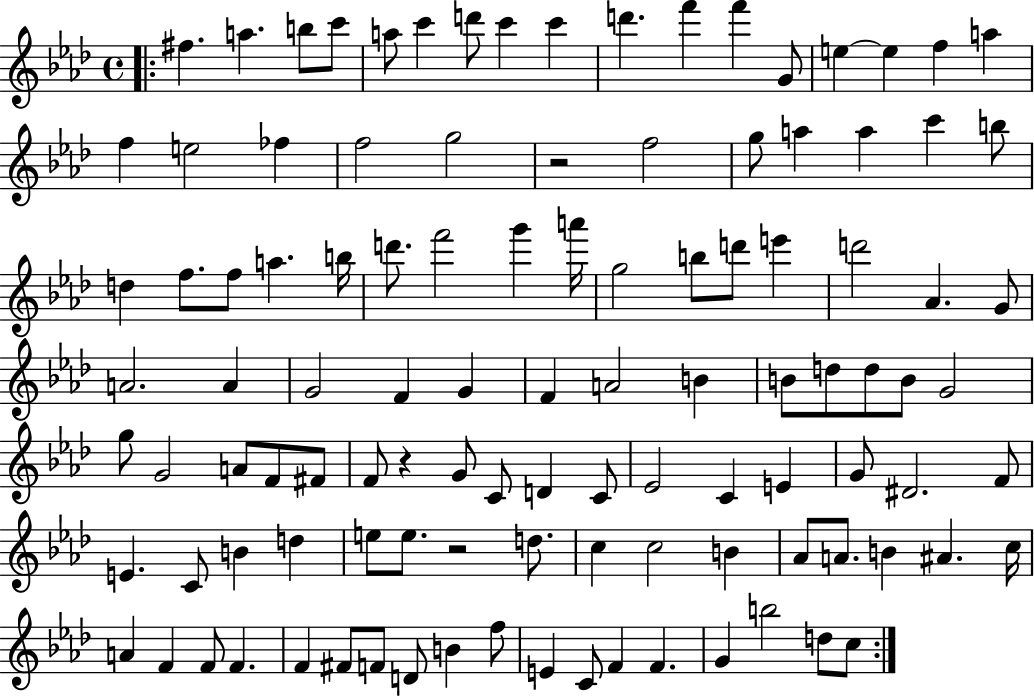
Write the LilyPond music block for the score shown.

{
  \clef treble
  \time 4/4
  \defaultTimeSignature
  \key aes \major
  \repeat volta 2 { \bar ".|:" fis''4. a''4. b''8 c'''8 | a''8 c'''4 d'''8 c'''4 c'''4 | d'''4. f'''4 f'''4 g'8 | e''4~ e''4 f''4 a''4 | \break f''4 e''2 fes''4 | f''2 g''2 | r2 f''2 | g''8 a''4 a''4 c'''4 b''8 | \break d''4 f''8. f''8 a''4. b''16 | d'''8. f'''2 g'''4 a'''16 | g''2 b''8 d'''8 e'''4 | d'''2 aes'4. g'8 | \break a'2. a'4 | g'2 f'4 g'4 | f'4 a'2 b'4 | b'8 d''8 d''8 b'8 g'2 | \break g''8 g'2 a'8 f'8 fis'8 | f'8 r4 g'8 c'8 d'4 c'8 | ees'2 c'4 e'4 | g'8 dis'2. f'8 | \break e'4. c'8 b'4 d''4 | e''8 e''8. r2 d''8. | c''4 c''2 b'4 | aes'8 a'8. b'4 ais'4. c''16 | \break a'4 f'4 f'8 f'4. | f'4 fis'8 f'8 d'8 b'4 f''8 | e'4 c'8 f'4 f'4. | g'4 b''2 d''8 c''8 | \break }
}